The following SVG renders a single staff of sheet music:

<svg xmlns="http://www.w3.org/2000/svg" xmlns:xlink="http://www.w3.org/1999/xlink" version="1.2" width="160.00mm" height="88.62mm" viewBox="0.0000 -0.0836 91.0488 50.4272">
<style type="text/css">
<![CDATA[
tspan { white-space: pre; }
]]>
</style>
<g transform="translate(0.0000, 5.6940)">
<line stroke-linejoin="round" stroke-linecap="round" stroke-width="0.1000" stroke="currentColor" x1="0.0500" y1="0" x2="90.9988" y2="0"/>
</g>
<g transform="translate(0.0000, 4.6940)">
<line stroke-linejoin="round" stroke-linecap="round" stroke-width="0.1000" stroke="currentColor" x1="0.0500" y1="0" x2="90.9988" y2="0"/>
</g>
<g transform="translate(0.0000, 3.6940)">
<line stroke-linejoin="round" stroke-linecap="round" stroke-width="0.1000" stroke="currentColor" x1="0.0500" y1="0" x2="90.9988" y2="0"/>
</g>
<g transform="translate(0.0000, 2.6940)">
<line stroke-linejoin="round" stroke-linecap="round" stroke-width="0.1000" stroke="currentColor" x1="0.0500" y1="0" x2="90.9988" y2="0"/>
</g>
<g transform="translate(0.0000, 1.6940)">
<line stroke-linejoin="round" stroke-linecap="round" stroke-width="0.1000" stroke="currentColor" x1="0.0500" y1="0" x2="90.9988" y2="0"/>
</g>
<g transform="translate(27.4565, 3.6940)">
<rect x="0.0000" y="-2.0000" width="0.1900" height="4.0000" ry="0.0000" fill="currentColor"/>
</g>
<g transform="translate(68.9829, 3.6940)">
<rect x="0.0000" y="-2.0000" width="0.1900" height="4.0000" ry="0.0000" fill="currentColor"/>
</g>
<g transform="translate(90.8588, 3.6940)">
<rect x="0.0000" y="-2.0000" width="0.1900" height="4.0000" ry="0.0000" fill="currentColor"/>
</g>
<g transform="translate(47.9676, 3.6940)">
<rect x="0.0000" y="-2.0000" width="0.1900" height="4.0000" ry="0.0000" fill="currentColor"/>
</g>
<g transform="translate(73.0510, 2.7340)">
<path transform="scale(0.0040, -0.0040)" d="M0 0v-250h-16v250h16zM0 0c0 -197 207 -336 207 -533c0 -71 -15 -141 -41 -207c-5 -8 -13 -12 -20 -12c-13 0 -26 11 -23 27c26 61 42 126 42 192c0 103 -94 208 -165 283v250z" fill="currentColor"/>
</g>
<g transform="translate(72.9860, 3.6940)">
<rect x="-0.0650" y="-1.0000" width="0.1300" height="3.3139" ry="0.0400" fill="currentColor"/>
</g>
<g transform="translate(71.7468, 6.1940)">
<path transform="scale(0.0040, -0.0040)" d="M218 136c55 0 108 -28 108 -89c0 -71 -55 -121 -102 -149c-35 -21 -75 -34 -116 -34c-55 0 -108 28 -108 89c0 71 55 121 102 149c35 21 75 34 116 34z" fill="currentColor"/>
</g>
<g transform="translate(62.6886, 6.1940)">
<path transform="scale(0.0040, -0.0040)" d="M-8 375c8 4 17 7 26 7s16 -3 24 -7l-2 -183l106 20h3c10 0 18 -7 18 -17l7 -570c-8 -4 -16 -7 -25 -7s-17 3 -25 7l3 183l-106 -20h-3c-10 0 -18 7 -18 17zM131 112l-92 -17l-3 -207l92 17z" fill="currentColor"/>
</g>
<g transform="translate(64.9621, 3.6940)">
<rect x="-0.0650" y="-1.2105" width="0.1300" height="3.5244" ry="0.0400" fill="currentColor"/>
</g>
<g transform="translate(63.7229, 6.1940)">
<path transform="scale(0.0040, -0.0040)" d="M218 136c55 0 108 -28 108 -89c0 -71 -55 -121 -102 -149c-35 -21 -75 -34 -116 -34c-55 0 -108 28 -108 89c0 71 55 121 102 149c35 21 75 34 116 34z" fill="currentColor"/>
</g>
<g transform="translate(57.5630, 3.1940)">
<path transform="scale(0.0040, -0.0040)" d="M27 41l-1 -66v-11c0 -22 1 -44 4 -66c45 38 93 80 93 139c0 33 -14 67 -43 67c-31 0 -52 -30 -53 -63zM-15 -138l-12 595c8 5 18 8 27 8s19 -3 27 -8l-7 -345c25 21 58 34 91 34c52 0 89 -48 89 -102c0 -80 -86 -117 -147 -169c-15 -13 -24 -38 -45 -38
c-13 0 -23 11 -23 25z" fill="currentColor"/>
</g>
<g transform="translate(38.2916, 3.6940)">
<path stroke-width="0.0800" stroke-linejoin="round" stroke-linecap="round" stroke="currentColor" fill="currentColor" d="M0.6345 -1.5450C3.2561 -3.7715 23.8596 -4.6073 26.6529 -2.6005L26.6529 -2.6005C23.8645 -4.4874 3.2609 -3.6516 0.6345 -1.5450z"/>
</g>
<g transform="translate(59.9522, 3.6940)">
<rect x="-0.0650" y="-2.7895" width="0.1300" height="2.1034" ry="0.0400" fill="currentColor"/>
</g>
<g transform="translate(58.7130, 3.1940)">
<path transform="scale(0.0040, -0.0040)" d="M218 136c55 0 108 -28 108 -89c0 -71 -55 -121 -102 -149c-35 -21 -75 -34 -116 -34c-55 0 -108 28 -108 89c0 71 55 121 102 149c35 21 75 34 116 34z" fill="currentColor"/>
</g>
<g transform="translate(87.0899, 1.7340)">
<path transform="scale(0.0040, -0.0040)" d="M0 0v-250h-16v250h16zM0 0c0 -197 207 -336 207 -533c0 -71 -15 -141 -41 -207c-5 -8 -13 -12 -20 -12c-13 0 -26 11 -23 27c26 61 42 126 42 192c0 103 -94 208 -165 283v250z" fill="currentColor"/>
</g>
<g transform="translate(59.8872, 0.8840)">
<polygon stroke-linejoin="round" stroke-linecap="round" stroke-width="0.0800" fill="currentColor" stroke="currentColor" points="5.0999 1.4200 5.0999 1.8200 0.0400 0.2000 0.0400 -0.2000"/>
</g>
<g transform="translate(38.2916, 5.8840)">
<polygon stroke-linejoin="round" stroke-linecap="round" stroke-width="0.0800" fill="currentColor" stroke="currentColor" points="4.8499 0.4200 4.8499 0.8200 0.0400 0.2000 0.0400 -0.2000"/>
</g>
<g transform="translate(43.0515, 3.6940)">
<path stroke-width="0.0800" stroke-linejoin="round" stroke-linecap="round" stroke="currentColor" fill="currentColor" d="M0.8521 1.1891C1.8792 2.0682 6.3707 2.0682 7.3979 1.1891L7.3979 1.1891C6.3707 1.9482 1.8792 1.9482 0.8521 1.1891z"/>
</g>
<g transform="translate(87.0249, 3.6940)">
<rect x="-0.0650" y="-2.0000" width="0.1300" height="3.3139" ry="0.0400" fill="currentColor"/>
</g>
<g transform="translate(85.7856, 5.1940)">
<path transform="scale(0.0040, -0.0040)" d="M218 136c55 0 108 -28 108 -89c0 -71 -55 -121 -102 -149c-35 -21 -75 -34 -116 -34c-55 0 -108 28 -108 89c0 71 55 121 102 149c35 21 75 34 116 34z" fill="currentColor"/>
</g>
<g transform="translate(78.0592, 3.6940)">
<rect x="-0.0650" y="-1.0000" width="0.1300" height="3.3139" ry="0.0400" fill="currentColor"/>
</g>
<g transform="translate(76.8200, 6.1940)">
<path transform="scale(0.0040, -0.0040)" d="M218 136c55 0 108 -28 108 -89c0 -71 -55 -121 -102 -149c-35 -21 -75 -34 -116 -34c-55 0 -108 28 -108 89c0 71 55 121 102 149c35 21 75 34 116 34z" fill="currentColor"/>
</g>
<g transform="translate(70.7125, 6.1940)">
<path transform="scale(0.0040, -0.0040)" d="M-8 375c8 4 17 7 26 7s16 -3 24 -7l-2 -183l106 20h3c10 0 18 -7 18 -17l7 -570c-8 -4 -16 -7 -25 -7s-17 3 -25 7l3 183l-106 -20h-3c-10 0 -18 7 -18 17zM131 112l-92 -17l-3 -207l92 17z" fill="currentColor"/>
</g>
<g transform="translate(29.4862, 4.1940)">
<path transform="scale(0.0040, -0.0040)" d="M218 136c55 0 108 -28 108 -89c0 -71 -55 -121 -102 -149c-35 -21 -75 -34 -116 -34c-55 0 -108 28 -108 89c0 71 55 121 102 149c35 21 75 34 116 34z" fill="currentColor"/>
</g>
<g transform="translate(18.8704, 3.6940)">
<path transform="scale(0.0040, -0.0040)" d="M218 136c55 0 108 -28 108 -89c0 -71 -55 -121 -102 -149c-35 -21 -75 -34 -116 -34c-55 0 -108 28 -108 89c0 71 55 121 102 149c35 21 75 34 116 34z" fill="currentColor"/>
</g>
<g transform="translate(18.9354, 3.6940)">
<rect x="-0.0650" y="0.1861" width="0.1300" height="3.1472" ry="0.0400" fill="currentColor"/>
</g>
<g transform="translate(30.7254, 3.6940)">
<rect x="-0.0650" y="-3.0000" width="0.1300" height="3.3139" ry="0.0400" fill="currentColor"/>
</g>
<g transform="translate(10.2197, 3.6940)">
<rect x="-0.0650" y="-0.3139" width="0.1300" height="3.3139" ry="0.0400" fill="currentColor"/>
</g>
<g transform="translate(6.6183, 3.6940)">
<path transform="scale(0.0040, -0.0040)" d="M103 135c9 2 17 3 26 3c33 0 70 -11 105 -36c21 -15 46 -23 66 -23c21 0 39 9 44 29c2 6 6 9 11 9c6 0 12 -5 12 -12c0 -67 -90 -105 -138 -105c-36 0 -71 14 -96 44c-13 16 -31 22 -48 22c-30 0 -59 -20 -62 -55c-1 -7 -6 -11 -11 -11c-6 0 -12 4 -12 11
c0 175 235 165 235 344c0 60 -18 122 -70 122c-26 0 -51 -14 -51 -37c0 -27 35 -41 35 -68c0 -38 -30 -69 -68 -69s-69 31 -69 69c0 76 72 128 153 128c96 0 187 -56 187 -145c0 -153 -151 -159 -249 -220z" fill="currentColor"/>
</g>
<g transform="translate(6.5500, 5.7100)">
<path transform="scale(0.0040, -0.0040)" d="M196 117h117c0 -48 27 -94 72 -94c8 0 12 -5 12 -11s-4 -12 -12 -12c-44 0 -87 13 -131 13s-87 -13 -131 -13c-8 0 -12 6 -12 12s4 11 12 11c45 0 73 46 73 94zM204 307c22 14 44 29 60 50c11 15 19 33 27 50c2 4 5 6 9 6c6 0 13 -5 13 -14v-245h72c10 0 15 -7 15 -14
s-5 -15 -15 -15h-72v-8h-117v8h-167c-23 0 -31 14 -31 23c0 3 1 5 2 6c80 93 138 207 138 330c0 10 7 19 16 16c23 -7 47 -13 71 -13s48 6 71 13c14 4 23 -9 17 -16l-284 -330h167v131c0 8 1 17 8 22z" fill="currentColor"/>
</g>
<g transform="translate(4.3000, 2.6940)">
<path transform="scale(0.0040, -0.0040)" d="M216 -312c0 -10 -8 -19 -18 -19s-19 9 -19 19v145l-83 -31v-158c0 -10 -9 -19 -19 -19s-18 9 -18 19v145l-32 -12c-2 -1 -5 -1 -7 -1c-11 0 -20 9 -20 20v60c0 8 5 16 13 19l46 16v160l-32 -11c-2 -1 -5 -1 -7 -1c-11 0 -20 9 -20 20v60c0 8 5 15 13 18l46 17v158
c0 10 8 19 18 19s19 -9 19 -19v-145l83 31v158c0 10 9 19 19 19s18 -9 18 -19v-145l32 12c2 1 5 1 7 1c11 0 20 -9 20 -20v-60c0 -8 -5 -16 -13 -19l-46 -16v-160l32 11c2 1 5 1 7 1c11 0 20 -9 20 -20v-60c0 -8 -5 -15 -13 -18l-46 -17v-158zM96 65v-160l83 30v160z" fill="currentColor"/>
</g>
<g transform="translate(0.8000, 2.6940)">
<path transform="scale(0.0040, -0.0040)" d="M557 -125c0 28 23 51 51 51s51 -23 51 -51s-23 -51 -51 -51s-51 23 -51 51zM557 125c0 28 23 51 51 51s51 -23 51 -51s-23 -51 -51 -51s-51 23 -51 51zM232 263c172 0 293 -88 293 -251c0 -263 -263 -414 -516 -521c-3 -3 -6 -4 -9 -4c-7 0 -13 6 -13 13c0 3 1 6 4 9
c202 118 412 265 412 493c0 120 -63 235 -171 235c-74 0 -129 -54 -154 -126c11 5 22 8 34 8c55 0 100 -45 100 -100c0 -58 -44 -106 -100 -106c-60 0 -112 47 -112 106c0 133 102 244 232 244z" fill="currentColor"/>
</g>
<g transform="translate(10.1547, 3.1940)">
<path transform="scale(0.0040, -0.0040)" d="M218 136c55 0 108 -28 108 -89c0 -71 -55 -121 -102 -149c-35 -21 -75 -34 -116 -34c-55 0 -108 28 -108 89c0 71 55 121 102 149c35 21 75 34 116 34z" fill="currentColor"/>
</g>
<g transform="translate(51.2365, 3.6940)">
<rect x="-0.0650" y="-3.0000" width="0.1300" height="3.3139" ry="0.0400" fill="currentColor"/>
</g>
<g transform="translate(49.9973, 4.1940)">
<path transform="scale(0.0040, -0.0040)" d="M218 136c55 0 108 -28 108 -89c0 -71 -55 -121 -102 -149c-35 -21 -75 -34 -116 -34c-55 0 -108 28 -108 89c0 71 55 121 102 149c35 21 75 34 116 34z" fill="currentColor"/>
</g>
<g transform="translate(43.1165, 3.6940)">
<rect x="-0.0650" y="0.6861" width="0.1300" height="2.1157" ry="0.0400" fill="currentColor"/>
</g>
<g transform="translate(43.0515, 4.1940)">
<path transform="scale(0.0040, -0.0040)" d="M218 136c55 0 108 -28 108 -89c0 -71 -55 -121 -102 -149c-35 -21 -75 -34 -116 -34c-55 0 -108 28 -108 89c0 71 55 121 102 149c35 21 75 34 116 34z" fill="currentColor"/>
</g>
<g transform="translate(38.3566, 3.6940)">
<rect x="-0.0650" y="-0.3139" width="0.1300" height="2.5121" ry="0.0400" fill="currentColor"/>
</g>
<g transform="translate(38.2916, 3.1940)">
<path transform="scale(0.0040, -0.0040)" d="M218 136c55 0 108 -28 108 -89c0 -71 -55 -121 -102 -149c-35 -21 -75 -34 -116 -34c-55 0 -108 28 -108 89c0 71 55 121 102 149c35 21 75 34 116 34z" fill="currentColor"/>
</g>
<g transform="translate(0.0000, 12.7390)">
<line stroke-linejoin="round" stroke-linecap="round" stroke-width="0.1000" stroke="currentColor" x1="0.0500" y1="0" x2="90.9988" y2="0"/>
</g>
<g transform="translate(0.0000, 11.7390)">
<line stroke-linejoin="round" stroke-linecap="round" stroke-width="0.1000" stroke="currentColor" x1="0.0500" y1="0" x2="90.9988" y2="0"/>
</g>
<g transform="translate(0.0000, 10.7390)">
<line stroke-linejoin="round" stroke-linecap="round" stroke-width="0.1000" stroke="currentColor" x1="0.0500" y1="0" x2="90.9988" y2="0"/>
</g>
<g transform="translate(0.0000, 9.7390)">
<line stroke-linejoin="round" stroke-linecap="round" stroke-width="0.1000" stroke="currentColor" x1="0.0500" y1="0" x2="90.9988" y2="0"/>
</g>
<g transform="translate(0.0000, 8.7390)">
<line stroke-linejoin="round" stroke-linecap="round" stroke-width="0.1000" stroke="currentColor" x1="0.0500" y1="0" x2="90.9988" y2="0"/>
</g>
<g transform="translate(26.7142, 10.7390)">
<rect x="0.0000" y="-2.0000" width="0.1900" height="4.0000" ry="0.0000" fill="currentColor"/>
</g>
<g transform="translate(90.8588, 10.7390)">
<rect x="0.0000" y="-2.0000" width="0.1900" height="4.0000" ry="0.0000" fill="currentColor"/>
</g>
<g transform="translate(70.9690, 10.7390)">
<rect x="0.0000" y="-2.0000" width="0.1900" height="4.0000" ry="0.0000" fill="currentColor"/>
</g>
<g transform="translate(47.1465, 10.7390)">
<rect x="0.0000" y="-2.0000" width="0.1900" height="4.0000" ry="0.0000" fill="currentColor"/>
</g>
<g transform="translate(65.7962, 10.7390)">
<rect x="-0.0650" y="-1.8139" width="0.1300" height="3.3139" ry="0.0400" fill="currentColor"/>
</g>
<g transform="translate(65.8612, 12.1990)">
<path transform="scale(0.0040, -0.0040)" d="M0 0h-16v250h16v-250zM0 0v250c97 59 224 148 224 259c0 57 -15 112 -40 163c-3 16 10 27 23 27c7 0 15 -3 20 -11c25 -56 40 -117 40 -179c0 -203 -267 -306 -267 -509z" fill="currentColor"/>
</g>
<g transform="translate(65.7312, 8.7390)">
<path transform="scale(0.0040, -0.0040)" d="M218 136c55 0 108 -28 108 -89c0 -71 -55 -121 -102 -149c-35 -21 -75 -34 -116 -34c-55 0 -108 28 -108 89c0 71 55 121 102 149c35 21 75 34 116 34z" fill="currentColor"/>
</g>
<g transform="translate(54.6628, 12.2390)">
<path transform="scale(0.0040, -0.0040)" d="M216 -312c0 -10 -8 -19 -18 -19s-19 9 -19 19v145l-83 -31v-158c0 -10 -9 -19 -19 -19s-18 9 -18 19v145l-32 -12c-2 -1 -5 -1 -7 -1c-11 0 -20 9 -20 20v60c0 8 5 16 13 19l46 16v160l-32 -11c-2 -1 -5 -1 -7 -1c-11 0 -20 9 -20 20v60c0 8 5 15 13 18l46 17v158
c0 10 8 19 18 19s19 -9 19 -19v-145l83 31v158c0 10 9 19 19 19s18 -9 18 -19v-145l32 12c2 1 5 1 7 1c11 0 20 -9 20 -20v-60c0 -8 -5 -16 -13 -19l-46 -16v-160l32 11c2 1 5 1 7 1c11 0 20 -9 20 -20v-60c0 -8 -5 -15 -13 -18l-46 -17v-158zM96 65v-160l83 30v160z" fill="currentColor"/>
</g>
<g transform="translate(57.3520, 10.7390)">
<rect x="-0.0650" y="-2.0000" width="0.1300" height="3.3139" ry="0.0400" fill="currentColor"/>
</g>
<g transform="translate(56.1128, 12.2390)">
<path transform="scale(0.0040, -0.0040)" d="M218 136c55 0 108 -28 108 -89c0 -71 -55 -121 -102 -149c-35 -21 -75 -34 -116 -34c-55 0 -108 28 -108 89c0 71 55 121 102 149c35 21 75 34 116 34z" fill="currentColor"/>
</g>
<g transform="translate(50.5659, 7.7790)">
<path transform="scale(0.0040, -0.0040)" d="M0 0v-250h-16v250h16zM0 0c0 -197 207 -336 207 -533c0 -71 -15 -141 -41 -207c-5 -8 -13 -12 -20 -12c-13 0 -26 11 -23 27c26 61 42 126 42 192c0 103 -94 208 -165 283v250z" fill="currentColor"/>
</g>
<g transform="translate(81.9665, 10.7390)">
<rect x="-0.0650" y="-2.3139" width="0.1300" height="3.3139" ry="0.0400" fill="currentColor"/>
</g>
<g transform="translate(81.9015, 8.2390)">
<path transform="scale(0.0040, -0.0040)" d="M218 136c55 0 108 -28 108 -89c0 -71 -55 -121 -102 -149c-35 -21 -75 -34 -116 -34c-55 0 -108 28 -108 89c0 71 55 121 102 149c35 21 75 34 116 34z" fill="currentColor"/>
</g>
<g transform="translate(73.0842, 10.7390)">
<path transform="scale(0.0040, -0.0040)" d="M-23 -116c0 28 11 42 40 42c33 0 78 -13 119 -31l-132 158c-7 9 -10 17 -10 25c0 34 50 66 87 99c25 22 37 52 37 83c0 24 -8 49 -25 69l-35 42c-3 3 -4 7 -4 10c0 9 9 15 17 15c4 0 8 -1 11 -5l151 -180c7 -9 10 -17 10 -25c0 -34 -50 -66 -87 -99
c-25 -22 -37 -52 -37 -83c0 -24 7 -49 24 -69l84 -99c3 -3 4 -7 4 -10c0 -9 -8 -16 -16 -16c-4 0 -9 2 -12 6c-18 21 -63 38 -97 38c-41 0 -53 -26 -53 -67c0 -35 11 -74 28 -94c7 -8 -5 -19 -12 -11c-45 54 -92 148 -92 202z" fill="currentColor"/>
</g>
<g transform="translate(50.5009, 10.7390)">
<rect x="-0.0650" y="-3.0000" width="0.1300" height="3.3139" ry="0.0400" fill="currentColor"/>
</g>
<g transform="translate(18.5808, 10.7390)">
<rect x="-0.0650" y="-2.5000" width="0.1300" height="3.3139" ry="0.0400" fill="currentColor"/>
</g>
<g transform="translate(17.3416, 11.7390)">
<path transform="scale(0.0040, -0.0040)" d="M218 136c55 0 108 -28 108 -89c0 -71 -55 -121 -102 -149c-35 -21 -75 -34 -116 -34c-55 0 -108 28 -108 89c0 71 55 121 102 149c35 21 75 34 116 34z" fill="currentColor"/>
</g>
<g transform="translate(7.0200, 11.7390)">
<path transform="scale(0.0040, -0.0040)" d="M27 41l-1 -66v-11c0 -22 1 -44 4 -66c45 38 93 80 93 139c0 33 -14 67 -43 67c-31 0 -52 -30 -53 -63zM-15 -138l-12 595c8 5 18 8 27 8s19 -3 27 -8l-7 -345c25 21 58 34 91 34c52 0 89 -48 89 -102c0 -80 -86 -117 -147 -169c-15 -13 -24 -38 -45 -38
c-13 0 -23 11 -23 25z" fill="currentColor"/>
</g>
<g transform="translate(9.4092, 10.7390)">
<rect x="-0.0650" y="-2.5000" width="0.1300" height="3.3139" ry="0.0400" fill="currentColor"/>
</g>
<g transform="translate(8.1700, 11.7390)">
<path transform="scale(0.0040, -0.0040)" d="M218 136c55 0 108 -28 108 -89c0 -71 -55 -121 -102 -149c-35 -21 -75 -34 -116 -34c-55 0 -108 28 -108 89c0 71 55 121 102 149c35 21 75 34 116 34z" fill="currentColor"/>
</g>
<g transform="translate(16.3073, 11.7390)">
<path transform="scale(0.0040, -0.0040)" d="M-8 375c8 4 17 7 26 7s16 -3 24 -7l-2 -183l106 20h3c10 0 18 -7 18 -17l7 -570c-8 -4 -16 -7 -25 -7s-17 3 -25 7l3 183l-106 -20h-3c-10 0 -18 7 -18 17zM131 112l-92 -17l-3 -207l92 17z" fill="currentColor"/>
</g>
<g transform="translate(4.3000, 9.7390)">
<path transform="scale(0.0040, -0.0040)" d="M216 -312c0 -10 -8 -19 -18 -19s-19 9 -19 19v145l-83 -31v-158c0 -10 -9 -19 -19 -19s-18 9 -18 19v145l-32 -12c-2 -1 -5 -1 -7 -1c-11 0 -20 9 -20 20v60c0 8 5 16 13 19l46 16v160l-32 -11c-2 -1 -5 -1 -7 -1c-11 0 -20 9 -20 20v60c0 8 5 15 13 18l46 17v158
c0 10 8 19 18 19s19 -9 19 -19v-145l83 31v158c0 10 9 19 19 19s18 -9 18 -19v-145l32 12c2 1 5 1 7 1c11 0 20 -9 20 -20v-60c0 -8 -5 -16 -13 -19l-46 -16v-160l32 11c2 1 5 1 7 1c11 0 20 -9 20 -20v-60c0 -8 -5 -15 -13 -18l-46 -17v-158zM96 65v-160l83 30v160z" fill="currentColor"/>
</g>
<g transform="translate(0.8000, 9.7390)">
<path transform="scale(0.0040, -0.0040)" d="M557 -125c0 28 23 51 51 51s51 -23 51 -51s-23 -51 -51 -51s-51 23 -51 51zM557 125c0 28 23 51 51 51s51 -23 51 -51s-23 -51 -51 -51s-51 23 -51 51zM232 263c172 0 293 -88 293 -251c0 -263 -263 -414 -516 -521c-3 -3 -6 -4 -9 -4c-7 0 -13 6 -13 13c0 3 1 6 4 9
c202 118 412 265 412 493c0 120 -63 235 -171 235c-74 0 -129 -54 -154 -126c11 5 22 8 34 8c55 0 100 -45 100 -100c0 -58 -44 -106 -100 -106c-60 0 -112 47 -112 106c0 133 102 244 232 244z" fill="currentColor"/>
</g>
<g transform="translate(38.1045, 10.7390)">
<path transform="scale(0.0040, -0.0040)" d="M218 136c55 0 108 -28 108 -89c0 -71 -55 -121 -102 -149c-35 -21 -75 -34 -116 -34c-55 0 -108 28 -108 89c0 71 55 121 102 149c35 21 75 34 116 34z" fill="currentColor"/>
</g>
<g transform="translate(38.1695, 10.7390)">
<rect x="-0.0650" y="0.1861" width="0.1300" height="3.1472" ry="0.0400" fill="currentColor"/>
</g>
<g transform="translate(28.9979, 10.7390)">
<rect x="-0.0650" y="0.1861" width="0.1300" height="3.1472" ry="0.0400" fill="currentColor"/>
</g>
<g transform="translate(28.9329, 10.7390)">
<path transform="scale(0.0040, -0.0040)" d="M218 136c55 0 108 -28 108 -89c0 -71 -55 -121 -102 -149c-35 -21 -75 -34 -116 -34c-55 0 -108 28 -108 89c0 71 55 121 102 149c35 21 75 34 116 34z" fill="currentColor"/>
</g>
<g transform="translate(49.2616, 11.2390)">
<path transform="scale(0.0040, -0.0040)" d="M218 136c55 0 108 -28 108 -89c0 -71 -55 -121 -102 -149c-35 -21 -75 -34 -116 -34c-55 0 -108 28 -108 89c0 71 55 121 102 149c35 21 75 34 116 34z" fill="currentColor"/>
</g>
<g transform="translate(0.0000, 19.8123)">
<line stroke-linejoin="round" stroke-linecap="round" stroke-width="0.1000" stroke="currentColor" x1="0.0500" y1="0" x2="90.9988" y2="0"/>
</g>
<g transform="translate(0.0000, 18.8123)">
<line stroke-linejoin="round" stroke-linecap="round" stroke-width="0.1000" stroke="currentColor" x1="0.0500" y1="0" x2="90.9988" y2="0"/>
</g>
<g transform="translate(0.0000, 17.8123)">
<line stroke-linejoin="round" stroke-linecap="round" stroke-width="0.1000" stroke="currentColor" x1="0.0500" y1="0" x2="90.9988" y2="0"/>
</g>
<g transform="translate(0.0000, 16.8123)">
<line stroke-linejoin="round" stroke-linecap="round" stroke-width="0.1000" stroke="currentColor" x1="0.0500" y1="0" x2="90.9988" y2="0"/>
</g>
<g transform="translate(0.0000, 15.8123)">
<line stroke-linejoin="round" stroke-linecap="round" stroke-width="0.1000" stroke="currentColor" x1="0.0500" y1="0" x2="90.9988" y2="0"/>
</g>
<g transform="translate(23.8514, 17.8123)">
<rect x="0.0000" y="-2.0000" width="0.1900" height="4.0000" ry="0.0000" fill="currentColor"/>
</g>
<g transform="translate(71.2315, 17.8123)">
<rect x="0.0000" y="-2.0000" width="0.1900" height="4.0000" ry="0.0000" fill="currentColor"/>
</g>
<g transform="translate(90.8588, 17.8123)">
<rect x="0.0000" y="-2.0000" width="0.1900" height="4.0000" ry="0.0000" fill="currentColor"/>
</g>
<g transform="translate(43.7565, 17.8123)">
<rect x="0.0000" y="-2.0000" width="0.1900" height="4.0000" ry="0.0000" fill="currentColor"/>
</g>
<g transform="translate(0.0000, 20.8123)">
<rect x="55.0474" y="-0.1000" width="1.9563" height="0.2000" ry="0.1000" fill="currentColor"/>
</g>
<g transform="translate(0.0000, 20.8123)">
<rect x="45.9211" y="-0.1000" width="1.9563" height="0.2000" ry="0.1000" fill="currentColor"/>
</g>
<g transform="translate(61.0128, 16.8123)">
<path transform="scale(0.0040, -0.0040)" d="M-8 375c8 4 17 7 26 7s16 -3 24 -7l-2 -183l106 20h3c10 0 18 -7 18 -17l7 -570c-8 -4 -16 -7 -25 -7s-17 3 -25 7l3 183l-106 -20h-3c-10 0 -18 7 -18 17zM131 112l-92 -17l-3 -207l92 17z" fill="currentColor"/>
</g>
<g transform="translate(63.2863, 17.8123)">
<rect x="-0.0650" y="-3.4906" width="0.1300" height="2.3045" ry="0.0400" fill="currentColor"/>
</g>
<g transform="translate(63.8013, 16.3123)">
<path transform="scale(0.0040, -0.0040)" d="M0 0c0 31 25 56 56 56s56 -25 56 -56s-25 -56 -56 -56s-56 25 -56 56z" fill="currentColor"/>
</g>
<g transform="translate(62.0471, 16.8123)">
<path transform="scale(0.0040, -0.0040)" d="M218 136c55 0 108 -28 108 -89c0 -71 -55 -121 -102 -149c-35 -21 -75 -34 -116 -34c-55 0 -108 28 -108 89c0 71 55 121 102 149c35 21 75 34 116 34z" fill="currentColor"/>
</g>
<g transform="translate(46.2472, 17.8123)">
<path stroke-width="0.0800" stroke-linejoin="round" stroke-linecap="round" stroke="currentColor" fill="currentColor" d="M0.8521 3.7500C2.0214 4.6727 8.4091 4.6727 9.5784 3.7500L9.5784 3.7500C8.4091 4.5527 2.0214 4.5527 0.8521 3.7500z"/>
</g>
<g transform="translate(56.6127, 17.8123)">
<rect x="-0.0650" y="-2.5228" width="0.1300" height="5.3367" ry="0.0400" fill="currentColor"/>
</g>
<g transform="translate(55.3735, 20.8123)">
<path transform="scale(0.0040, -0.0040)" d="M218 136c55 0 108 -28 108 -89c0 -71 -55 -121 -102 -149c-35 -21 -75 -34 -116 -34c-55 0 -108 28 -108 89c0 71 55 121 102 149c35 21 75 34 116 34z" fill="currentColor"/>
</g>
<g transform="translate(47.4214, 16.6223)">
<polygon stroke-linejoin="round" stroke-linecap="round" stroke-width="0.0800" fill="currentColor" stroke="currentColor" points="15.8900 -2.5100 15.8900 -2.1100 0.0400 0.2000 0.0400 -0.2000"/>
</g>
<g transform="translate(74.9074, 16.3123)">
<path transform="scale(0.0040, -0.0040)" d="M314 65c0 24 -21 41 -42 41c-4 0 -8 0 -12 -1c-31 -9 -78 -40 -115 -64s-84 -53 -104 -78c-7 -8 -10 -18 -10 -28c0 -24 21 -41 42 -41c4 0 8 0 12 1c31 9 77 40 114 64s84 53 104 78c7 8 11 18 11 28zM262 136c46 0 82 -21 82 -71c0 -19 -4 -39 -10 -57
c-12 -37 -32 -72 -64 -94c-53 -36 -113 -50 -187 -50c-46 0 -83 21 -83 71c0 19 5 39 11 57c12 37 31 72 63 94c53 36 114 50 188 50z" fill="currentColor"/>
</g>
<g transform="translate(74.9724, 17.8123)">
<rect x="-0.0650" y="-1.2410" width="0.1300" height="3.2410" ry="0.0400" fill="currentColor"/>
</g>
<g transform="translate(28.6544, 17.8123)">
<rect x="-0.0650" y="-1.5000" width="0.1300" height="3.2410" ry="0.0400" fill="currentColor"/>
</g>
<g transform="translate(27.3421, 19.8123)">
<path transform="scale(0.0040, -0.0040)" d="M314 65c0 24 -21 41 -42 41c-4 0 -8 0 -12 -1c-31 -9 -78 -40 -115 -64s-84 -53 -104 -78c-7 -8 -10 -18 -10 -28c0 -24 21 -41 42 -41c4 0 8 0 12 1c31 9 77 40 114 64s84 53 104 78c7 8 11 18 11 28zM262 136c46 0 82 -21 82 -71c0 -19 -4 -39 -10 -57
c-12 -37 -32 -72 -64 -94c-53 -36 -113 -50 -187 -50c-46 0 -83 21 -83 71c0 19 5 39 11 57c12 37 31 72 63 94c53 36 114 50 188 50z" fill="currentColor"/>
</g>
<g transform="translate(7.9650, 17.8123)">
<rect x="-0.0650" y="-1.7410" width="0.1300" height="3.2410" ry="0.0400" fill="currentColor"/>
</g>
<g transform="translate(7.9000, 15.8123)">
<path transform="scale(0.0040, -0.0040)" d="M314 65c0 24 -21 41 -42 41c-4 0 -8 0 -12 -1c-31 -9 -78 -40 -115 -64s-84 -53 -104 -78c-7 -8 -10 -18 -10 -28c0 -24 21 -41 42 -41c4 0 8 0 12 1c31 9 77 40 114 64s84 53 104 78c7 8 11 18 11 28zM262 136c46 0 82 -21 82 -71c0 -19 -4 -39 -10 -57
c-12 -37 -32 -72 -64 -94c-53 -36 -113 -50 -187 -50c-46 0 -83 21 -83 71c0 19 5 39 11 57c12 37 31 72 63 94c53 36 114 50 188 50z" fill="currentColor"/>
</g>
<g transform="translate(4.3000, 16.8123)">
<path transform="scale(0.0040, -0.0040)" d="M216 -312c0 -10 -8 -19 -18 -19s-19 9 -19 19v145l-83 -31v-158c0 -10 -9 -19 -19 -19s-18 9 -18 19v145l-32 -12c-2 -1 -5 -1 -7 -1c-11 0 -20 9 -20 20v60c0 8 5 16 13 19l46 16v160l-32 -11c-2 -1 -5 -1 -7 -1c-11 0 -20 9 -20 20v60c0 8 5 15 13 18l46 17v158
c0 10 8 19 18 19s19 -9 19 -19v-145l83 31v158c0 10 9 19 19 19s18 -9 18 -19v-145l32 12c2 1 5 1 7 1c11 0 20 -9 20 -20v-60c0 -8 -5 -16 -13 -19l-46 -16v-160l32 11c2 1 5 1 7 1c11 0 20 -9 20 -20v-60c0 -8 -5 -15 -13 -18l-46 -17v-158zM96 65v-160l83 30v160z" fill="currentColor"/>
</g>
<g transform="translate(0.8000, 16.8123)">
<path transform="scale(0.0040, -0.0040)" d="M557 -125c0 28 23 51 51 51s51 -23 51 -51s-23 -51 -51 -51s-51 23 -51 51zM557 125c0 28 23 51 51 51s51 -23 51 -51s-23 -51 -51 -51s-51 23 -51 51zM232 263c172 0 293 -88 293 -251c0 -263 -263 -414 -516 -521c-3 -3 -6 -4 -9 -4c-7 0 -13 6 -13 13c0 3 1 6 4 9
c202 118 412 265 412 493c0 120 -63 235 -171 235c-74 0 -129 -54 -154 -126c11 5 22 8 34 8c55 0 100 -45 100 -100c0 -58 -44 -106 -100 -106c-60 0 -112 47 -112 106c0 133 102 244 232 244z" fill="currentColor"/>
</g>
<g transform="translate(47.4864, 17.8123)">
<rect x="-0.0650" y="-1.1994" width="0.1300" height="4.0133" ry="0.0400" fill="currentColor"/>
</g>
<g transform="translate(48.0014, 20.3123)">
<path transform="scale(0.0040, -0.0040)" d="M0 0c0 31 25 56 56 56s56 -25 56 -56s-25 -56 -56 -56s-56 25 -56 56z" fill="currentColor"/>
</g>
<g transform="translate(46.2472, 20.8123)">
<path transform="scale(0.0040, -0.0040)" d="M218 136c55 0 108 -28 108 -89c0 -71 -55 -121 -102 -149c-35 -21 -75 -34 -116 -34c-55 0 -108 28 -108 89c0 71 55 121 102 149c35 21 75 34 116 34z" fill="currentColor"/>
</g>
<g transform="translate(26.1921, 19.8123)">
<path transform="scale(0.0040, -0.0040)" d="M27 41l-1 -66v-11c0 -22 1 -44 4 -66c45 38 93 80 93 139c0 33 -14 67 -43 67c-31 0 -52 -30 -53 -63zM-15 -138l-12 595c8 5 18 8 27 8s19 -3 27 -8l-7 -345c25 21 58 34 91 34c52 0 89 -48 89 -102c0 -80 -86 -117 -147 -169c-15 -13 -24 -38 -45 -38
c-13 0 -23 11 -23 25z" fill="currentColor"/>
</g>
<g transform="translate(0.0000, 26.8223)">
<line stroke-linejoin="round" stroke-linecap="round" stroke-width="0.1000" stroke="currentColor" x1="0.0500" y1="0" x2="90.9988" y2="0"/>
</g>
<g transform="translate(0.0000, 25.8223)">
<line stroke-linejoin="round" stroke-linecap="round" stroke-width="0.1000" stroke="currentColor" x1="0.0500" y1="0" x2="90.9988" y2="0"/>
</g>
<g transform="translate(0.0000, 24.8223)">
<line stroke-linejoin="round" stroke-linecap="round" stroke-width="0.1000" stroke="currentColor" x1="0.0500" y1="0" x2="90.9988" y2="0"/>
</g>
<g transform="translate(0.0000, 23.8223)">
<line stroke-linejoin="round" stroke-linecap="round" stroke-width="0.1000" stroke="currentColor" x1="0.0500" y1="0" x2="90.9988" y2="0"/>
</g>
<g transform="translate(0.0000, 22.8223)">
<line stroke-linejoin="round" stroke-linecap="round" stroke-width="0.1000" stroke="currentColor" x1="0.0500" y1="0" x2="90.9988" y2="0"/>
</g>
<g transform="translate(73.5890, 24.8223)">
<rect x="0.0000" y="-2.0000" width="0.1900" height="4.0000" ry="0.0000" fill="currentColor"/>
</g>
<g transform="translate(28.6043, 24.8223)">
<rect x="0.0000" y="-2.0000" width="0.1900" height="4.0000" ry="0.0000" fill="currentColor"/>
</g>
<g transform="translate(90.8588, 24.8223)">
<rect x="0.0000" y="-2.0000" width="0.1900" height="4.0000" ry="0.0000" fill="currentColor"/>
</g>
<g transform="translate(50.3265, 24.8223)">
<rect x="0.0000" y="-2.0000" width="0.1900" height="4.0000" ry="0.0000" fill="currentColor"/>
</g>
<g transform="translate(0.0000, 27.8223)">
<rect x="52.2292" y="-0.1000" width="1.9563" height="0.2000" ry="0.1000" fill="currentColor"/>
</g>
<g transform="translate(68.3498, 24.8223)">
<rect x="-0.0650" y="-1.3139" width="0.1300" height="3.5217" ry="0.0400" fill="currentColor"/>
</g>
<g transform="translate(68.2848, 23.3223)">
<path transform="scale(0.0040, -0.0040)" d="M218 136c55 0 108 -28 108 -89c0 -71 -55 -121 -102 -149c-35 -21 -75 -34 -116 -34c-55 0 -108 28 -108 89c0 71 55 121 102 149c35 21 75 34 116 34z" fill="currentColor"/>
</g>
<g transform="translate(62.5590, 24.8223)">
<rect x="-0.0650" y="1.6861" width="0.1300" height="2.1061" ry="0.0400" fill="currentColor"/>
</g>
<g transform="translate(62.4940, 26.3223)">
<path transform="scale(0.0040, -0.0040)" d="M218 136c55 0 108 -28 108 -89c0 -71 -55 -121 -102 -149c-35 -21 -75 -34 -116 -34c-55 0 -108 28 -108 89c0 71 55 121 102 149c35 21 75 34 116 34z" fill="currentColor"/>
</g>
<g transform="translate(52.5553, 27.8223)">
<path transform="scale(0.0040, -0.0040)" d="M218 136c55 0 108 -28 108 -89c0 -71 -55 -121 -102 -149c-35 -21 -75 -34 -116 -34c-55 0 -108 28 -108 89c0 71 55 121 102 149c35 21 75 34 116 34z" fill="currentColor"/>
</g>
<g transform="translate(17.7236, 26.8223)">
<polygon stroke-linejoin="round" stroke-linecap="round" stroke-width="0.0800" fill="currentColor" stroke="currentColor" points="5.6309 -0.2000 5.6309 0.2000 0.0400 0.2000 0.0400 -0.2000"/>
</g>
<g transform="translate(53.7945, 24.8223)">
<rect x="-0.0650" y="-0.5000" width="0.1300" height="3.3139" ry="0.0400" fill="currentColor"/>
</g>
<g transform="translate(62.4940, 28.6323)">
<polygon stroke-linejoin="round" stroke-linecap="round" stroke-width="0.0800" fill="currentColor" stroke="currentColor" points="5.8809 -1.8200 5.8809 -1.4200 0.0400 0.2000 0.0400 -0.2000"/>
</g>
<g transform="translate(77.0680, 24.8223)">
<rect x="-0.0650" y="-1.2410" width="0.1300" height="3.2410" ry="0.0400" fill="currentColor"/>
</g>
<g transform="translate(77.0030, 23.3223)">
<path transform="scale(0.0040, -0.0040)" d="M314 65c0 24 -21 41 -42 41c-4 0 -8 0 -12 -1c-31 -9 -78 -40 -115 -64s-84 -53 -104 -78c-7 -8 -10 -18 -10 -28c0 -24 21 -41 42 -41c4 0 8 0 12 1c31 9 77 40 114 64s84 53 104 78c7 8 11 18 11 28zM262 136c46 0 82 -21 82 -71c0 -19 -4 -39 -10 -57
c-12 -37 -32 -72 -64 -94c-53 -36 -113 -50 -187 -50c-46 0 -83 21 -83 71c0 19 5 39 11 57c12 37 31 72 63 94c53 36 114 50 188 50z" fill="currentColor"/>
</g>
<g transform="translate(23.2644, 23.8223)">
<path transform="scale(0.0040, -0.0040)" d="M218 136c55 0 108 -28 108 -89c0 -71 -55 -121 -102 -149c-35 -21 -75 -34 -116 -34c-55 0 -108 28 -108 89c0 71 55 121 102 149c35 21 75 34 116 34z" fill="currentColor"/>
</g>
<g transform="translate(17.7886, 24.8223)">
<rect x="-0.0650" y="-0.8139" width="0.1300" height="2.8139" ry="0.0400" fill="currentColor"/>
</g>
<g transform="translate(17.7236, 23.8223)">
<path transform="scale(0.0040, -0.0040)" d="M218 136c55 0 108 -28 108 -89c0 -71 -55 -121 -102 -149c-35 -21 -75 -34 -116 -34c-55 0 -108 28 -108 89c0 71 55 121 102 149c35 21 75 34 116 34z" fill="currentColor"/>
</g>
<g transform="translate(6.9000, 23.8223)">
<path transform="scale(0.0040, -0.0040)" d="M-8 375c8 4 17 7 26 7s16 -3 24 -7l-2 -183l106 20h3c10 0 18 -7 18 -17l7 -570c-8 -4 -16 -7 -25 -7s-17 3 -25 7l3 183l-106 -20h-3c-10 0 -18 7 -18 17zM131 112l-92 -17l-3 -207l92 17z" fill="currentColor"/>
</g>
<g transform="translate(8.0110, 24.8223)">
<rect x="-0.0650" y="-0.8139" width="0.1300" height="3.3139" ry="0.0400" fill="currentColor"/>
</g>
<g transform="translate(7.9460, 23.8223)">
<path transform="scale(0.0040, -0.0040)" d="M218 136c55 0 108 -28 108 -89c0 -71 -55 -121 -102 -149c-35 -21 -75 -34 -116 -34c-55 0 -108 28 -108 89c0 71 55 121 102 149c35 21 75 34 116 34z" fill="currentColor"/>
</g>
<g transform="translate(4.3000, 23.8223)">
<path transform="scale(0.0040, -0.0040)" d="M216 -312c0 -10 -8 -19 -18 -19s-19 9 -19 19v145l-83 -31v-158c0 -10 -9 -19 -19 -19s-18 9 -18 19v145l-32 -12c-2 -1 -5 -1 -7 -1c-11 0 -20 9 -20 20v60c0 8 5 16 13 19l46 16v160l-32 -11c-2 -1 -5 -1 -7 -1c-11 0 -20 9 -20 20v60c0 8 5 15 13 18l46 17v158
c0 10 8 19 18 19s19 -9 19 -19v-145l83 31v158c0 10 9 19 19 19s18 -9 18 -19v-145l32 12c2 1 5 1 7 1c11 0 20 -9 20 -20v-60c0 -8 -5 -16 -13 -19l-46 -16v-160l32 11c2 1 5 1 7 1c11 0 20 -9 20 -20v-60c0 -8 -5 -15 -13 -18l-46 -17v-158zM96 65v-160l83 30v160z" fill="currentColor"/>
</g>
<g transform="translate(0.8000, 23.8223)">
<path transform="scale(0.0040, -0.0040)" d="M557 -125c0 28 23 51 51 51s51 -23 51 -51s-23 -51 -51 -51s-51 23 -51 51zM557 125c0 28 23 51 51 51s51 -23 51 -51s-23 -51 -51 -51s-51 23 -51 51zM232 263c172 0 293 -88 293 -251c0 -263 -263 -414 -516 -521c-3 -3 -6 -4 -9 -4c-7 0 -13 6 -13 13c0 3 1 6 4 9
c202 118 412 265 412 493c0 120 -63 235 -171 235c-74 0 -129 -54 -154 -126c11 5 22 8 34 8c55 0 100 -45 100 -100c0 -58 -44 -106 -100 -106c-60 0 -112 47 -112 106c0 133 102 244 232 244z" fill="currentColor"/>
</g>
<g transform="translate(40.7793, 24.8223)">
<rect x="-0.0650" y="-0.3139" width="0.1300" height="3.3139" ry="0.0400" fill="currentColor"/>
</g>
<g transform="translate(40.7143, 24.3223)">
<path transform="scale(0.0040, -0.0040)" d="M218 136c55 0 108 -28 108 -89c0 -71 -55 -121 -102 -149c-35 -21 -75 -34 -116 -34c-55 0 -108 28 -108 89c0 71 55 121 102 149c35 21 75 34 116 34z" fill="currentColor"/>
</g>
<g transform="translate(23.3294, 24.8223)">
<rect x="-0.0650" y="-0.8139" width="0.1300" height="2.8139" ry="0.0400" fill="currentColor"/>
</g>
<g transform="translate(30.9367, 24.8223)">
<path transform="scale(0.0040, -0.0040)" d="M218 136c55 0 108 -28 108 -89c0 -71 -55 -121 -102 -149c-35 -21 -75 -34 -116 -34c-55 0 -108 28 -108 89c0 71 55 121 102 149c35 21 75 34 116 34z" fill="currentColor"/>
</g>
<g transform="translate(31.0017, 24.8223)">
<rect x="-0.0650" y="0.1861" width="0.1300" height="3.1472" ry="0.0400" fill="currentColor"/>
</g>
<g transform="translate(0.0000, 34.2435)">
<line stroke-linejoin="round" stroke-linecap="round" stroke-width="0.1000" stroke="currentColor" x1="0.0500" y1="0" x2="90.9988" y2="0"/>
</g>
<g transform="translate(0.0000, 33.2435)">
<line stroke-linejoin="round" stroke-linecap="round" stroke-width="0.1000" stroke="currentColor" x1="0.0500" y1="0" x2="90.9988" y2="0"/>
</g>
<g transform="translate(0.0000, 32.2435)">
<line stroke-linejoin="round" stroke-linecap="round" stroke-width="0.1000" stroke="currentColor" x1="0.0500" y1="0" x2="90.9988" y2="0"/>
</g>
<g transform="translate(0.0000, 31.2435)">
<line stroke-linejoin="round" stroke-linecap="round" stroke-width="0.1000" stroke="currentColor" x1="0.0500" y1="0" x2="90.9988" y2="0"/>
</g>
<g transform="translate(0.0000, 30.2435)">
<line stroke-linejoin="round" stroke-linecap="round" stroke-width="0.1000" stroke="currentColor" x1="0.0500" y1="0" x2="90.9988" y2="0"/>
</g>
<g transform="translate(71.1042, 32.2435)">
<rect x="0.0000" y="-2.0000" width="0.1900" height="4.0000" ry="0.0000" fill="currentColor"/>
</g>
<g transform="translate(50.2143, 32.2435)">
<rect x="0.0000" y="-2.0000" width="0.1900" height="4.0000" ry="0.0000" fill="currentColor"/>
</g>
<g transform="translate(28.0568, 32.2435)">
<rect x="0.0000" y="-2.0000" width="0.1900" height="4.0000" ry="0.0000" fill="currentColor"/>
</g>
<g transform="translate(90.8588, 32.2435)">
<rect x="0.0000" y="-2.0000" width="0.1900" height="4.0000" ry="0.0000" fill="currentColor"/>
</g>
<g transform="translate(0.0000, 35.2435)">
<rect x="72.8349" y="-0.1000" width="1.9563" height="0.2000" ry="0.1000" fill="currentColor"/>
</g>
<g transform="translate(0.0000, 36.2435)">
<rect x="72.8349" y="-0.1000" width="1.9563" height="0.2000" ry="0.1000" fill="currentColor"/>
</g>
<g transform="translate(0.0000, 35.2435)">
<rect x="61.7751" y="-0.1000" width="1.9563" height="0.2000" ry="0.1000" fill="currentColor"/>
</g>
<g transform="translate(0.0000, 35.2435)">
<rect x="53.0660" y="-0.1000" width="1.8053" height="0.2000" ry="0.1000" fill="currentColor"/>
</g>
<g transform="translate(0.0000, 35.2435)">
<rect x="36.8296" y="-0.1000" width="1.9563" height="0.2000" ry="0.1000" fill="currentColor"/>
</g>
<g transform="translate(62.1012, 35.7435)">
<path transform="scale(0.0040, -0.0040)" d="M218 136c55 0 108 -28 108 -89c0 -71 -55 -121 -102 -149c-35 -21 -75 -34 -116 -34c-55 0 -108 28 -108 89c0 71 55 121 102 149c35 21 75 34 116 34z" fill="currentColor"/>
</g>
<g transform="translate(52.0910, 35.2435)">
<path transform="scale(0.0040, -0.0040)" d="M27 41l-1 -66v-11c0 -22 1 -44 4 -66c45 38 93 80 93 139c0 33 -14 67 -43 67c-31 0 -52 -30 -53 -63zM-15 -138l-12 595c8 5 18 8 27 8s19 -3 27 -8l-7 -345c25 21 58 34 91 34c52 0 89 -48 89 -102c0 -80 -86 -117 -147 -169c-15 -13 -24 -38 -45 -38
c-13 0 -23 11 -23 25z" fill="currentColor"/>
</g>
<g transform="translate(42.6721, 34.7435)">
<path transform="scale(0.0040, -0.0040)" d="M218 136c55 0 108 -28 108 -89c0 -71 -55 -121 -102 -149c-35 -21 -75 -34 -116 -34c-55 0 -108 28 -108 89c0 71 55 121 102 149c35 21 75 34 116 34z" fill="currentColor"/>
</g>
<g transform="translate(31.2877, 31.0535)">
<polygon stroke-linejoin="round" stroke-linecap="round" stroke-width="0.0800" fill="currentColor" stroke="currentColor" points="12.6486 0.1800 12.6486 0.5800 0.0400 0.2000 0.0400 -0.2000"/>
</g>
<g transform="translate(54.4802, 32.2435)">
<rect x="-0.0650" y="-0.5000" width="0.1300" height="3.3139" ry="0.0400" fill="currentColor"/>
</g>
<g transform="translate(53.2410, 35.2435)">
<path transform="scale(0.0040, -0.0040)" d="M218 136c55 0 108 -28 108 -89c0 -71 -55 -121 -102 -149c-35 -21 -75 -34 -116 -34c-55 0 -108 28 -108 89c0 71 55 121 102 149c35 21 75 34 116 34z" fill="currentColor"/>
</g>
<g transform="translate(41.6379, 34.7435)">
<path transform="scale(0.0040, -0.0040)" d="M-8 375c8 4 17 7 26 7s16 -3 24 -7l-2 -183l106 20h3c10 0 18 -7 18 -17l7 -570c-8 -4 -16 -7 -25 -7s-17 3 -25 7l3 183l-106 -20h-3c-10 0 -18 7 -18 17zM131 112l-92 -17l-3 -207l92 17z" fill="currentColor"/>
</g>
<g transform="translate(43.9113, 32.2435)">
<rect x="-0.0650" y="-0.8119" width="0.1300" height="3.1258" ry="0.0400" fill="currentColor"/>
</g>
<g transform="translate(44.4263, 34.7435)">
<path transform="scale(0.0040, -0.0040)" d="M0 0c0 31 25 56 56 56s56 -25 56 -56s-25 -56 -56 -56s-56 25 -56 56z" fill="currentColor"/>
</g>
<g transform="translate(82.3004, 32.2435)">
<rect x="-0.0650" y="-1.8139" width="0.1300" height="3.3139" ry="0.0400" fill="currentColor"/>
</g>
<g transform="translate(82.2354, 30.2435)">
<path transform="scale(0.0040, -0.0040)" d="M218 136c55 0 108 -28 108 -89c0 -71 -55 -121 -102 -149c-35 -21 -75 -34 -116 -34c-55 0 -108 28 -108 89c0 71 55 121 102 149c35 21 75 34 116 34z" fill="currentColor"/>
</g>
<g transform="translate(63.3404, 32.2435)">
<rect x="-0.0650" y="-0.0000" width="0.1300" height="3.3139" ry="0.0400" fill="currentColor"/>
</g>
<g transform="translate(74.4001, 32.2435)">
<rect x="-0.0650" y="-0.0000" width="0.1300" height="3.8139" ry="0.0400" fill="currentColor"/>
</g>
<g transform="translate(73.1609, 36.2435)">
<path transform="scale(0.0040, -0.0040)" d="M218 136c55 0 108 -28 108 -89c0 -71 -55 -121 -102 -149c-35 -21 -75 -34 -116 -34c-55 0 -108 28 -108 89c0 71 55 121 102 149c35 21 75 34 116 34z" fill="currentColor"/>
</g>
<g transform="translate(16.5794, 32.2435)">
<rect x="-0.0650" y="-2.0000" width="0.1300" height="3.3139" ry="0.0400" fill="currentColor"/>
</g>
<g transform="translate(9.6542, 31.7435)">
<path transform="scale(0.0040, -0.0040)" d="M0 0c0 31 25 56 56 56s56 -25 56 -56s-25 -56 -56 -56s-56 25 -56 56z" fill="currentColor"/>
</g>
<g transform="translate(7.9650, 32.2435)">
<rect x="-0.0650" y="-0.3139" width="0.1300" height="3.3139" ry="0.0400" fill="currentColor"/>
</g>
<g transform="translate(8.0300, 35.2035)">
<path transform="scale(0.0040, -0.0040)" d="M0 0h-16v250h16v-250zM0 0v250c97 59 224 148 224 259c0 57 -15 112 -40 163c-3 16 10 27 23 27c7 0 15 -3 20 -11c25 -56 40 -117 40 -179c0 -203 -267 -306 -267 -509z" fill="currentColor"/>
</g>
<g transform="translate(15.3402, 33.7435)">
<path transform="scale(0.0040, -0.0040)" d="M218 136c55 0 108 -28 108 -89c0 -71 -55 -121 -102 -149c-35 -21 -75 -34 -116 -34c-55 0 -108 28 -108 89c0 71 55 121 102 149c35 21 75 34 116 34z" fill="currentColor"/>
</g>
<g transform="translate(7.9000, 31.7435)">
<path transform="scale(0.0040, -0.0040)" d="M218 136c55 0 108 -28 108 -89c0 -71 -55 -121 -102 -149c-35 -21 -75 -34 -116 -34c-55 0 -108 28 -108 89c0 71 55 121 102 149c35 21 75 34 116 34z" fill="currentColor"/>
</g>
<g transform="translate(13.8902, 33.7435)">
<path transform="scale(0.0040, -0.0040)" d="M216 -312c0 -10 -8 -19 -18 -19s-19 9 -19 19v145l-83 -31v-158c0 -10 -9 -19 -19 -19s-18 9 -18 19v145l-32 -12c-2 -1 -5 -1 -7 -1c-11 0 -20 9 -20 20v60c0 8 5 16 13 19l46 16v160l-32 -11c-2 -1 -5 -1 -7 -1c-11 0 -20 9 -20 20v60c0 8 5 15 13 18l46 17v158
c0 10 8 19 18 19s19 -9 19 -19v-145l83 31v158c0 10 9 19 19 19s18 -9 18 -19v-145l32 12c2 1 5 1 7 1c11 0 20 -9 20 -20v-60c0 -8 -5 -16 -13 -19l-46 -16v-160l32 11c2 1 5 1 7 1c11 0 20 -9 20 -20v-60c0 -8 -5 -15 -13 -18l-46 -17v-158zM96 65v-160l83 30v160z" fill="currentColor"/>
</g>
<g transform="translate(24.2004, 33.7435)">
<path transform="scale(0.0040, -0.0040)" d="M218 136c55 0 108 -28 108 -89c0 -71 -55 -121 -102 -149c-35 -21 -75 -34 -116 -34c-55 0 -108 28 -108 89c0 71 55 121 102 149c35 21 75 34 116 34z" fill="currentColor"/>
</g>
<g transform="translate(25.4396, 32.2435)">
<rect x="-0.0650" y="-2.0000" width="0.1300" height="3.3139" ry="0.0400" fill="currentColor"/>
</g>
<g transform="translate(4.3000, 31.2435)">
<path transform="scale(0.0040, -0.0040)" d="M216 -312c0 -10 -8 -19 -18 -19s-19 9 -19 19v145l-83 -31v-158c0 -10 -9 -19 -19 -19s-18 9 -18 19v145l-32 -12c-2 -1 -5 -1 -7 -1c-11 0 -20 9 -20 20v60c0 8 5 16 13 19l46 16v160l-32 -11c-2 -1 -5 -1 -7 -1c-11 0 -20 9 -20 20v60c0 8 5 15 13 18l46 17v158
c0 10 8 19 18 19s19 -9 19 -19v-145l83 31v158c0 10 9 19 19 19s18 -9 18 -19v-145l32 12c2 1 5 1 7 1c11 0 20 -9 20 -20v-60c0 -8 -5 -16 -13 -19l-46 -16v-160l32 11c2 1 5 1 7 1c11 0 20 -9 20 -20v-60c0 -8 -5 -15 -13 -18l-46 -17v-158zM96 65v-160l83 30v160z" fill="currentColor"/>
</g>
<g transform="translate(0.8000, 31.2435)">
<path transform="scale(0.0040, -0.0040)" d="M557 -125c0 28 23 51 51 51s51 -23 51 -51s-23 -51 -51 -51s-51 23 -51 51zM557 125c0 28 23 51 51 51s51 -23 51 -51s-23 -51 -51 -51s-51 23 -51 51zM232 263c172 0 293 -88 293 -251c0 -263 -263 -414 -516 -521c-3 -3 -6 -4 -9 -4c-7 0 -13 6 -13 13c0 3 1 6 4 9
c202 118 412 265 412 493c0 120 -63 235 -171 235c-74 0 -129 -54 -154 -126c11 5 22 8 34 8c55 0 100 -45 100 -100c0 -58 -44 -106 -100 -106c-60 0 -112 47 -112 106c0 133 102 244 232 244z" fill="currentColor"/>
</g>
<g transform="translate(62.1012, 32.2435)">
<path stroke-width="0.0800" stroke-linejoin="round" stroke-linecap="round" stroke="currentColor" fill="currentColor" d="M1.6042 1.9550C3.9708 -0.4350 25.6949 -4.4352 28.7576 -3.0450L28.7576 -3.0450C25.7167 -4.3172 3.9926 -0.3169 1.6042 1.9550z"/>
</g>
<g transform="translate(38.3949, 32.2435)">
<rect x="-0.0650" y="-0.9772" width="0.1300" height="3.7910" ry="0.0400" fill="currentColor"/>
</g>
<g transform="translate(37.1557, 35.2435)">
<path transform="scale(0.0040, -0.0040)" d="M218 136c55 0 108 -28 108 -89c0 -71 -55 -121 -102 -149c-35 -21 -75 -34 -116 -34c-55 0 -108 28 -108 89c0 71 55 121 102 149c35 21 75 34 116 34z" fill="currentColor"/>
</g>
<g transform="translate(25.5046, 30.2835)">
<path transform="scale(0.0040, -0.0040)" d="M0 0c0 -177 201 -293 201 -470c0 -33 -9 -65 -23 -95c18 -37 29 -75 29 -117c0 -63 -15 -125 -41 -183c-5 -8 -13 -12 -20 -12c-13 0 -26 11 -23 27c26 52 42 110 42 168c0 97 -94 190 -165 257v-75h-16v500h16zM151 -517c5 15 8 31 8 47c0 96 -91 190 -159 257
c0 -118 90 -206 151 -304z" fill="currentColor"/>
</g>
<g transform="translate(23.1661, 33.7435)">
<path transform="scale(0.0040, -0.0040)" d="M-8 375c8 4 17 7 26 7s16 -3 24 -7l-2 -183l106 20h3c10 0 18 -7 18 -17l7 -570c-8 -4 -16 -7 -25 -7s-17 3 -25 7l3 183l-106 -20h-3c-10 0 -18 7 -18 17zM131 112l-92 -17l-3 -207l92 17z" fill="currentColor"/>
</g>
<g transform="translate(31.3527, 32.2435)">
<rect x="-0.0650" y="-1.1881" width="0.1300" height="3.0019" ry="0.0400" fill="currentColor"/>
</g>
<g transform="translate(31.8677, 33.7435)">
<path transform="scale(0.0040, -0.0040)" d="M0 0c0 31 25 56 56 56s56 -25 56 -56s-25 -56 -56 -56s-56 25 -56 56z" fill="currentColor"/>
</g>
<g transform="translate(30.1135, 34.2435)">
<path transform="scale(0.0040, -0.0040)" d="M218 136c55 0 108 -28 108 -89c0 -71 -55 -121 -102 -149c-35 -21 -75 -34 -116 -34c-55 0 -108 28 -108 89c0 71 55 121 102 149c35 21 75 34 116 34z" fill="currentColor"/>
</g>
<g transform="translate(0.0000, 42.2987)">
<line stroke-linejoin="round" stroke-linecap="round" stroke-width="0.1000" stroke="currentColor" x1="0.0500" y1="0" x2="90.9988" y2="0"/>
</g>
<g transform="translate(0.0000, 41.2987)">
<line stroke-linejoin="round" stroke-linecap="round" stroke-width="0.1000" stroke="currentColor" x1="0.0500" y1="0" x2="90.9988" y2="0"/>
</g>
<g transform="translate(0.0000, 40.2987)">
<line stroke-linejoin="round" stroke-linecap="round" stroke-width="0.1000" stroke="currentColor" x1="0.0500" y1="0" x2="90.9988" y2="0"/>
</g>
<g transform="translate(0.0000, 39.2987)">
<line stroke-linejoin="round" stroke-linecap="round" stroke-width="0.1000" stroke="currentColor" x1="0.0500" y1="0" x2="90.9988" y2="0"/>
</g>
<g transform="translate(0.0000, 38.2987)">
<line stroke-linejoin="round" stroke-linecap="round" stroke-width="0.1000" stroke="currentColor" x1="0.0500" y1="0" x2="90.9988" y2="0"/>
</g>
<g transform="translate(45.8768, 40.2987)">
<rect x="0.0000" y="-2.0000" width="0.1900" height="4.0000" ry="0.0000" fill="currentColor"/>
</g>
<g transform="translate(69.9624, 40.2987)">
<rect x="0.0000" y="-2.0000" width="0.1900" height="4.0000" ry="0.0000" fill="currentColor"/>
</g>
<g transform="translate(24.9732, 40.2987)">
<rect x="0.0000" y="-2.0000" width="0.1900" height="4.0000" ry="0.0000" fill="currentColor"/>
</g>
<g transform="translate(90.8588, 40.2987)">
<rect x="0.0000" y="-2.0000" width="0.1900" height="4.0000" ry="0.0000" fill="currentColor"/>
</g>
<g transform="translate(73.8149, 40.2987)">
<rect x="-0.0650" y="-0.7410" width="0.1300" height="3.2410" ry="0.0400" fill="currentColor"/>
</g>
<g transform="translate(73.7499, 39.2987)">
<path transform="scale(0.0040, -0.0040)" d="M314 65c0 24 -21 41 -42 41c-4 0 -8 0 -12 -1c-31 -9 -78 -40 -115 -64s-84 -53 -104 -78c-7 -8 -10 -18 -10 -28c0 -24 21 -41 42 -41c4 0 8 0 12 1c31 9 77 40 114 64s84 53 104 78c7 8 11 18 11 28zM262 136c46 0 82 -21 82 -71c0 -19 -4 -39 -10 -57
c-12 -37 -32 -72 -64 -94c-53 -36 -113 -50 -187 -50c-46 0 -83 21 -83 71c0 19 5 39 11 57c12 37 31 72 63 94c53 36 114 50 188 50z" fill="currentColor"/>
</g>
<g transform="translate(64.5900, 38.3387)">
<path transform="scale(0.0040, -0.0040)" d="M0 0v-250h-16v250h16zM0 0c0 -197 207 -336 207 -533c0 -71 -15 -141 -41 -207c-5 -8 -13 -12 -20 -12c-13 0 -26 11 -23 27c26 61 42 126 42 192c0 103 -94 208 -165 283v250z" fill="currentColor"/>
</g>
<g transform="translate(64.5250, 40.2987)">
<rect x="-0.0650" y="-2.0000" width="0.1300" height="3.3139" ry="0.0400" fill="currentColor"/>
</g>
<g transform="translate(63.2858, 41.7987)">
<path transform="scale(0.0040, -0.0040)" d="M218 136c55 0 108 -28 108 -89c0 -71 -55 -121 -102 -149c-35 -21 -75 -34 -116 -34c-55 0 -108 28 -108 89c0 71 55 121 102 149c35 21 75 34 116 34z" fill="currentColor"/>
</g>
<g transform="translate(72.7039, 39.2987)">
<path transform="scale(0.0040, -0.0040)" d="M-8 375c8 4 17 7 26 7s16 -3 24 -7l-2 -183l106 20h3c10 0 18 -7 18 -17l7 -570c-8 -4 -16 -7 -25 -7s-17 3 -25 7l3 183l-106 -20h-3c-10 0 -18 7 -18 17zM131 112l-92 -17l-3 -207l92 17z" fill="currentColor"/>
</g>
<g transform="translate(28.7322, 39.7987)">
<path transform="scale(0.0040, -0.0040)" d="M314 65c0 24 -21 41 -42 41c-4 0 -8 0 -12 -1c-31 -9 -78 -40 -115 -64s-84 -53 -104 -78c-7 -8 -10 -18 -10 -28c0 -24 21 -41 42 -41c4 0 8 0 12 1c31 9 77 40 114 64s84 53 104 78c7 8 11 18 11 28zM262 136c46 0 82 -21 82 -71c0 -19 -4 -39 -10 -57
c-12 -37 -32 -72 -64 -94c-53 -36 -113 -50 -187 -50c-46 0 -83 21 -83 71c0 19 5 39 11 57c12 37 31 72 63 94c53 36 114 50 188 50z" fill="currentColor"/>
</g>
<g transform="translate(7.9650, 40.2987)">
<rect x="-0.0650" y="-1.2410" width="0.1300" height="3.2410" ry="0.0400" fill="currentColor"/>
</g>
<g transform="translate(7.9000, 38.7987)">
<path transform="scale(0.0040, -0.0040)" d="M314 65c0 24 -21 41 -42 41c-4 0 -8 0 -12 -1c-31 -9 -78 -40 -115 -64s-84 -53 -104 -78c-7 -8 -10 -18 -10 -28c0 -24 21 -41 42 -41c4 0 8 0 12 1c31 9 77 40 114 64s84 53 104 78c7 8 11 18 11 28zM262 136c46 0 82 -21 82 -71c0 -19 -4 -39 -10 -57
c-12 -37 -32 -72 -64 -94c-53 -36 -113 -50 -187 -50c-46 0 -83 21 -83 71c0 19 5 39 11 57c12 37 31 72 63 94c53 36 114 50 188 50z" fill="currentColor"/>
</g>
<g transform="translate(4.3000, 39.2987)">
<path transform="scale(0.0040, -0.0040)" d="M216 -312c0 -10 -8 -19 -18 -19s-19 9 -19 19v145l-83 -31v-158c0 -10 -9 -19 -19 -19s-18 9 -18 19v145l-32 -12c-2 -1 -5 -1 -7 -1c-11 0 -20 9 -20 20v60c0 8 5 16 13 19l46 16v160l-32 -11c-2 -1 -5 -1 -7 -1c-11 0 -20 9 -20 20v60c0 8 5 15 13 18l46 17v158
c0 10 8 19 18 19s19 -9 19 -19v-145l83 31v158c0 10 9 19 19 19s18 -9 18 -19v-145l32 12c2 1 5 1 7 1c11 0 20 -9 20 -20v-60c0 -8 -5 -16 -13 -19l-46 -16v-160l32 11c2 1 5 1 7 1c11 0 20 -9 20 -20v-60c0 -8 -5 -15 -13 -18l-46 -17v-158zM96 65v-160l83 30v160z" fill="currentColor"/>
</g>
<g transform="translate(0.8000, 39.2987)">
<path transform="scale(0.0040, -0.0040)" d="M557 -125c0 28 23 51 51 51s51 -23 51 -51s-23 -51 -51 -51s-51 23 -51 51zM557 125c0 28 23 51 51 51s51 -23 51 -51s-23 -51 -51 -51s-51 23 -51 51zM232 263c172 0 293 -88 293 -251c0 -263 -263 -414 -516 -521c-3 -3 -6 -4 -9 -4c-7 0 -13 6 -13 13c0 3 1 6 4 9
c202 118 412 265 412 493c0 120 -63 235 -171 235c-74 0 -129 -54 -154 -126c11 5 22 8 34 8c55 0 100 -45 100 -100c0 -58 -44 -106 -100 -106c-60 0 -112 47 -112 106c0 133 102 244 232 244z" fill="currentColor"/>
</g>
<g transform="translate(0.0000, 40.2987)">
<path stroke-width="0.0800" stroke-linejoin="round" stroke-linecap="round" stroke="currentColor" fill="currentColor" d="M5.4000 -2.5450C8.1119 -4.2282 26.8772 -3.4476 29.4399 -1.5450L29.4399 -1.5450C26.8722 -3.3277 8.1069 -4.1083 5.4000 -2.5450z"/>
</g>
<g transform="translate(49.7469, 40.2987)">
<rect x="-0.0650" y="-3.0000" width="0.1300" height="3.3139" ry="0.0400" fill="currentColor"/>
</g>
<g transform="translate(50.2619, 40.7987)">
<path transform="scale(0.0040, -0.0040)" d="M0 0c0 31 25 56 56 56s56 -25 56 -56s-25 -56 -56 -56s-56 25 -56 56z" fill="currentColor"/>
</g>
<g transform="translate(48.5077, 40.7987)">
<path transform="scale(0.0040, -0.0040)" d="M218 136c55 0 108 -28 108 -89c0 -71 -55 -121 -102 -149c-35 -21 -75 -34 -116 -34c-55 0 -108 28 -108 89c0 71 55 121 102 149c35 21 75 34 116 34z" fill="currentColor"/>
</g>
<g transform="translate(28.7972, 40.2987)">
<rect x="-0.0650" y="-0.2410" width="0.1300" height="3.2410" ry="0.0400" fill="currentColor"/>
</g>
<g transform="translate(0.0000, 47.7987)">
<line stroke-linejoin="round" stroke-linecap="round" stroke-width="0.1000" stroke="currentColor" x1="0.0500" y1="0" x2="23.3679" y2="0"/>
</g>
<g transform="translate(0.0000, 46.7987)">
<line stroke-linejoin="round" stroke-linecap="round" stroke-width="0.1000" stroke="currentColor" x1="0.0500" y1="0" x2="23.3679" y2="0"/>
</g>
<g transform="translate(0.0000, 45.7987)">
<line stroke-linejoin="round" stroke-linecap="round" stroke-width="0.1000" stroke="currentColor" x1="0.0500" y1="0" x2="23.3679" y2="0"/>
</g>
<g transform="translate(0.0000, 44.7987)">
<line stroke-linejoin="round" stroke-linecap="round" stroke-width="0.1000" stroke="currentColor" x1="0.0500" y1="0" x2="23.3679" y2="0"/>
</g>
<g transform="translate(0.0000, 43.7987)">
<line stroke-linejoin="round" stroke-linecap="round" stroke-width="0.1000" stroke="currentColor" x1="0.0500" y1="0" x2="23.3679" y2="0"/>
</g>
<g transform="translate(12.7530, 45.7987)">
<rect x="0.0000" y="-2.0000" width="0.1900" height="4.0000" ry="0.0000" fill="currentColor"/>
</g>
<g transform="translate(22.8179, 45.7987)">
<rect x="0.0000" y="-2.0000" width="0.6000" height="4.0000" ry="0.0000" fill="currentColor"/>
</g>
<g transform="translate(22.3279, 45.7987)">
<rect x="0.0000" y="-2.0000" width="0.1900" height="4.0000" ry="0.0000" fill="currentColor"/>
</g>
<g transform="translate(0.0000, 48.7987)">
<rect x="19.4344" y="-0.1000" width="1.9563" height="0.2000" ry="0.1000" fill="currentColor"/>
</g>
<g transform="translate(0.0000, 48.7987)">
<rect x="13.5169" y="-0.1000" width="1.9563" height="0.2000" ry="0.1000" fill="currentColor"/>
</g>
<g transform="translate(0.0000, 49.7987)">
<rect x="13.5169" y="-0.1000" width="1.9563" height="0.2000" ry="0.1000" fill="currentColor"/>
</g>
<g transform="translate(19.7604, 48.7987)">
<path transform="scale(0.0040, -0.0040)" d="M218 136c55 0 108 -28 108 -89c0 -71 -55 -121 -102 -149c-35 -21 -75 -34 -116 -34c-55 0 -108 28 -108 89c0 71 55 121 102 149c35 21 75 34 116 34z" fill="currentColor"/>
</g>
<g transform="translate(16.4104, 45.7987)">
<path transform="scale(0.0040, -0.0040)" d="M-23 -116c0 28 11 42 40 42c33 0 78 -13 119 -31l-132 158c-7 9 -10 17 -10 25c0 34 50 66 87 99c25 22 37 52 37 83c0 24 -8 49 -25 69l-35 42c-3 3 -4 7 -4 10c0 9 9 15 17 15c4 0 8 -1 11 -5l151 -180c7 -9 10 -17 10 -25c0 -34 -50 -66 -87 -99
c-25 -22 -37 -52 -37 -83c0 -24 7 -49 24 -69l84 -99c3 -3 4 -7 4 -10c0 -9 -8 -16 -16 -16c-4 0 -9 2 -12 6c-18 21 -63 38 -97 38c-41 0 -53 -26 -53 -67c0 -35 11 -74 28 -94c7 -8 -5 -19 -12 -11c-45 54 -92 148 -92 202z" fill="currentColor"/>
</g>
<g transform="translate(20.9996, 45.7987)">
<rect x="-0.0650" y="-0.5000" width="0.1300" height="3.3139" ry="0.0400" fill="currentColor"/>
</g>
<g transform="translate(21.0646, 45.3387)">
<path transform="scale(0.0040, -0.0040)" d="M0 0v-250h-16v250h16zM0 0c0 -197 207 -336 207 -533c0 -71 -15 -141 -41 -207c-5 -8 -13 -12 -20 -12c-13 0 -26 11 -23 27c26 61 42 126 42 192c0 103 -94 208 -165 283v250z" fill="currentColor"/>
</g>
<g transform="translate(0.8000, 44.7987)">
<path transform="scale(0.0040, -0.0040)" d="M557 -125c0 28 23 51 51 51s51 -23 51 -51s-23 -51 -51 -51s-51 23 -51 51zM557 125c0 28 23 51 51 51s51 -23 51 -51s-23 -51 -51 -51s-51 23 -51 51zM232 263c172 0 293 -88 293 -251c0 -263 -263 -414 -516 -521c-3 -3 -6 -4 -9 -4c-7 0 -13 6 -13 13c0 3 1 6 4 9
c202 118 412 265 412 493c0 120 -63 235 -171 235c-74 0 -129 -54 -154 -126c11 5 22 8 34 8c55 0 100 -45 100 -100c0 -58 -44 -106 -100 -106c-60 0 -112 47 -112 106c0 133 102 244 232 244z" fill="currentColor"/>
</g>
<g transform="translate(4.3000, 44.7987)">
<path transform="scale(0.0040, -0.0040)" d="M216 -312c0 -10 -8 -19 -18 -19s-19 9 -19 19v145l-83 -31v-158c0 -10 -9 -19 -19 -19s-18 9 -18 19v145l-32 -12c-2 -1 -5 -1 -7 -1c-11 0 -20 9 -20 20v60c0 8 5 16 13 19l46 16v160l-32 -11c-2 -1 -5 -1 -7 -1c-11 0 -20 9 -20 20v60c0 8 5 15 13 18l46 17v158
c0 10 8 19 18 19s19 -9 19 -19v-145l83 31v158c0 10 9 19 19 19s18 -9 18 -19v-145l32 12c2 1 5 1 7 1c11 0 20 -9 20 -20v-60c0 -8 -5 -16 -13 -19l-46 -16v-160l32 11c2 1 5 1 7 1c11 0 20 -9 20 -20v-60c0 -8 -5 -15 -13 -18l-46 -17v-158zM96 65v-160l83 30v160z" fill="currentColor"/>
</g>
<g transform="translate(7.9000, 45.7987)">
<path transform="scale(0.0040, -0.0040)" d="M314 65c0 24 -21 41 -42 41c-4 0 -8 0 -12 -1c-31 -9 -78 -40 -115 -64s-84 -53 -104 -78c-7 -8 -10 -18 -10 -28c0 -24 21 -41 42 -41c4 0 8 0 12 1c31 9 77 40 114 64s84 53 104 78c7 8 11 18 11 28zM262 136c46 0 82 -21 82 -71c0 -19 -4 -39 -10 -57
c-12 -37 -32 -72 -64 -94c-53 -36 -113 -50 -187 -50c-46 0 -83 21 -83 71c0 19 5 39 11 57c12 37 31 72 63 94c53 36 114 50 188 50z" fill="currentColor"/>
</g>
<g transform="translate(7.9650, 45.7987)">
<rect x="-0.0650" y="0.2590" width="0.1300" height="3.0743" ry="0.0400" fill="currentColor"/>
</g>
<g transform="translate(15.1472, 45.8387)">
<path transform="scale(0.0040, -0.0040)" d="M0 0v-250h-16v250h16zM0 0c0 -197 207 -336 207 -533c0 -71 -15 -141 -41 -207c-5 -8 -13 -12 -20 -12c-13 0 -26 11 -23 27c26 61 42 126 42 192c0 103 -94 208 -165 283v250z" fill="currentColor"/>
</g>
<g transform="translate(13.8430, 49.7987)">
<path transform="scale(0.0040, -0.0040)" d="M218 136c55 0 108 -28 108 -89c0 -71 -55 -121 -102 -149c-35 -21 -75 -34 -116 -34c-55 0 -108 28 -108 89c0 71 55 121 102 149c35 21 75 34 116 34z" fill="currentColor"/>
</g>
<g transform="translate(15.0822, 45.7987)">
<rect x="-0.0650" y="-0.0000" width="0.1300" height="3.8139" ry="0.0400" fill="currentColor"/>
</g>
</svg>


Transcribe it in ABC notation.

X:1
T:
M:2/4
L:1/8
K:G clef=bass
E,2 D,2 | C,2 (E, C,- | C,2 _E, =F,,) | =F,, =F,,2 A,, |
_B,,2 =B,,2 | D,2 D,2 | C, ^A,,2 =A, | z2 B,2 |
A,4 | _G,,4 | E,,3/2- E,, =F,3/2 | G,4 |
=F,2 =F, =F, | D,2 E,2 | E,,2 A,, G, | G,4 |
E,3/2 ^A,,2 =A,,/2 | G,,3/2 E,, =F,,3/2 | _E,,2 (D,,2 | C,,2 A,2 |
G,4 | E,4) | C,3 A,, | =F,4 |
D,4 | C,, z2 E,, |]